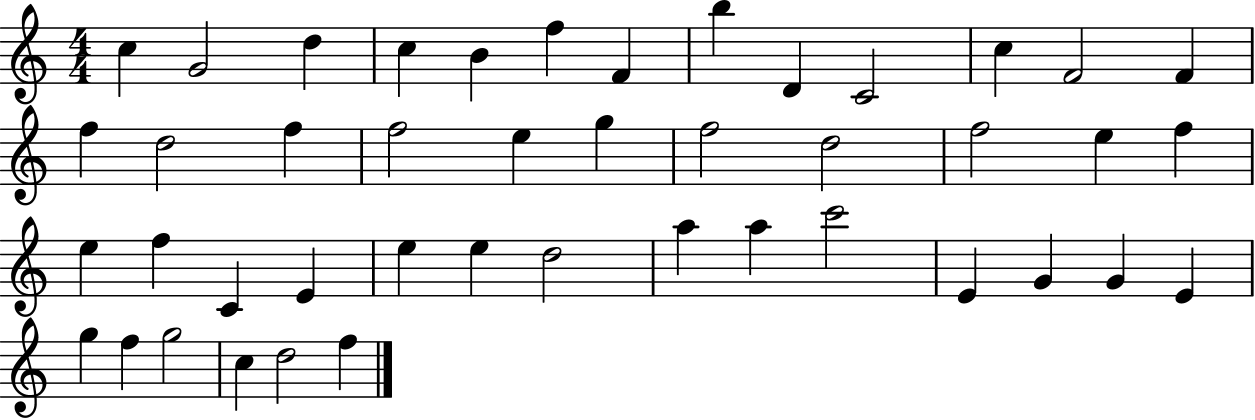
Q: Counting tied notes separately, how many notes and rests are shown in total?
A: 44